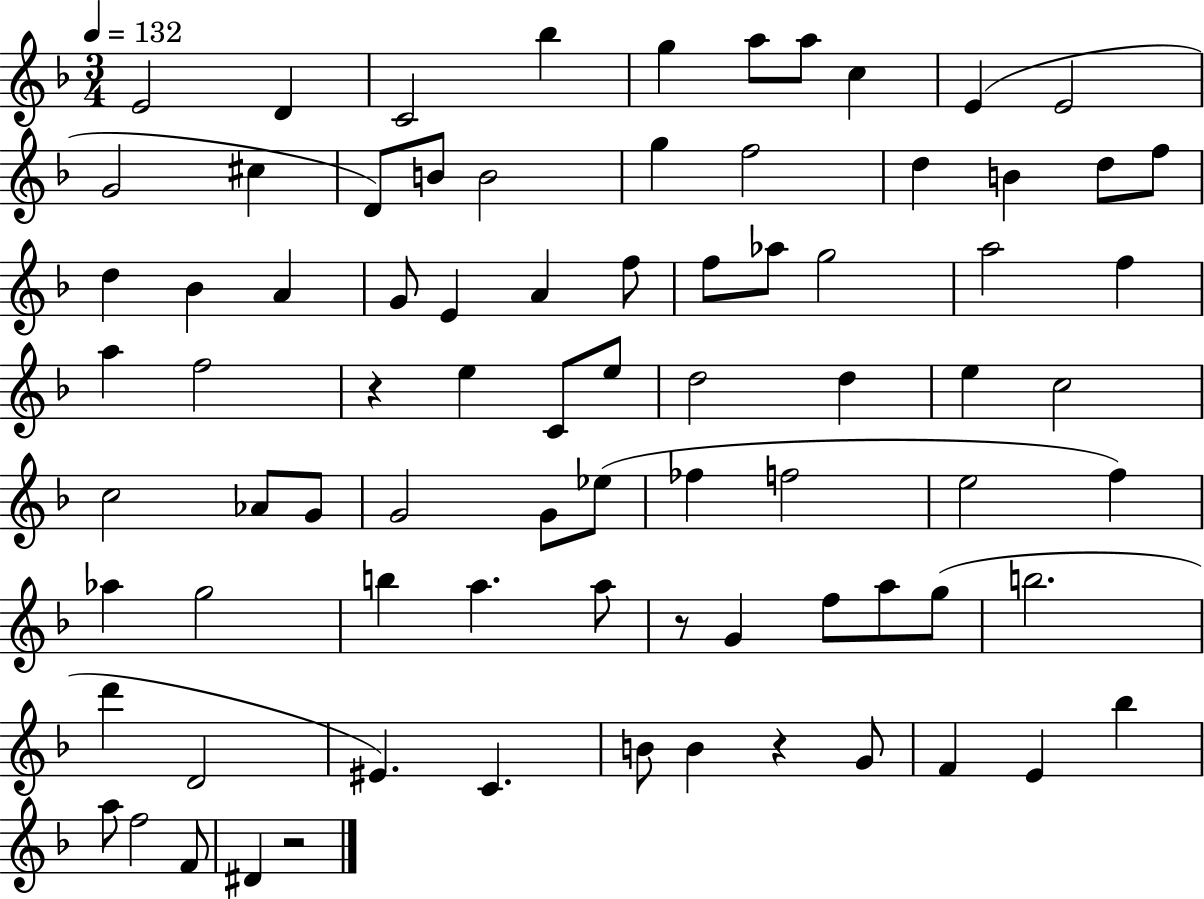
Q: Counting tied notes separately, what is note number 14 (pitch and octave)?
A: B4